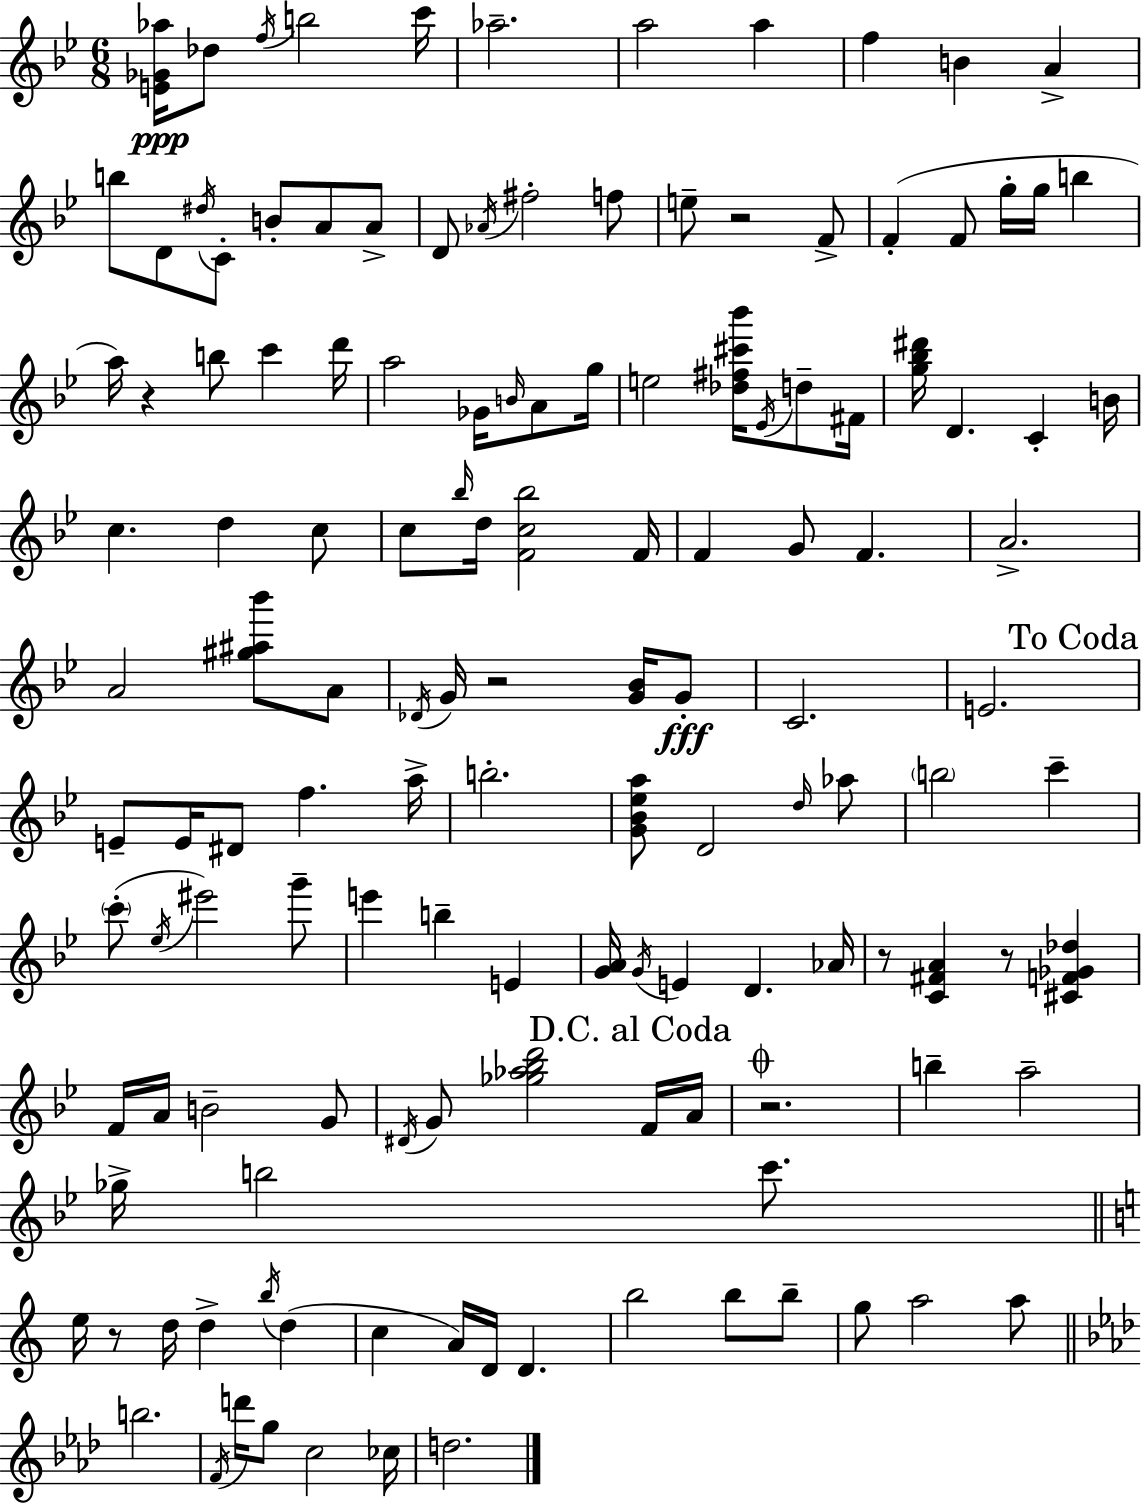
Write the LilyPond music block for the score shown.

{
  \clef treble
  \numericTimeSignature
  \time 6/8
  \key g \minor
  <e' ges' aes''>16\ppp des''8 \acciaccatura { f''16 } b''2 c'''16 | aes''2.-- | a''2 a''4 | f''4 b'4 a'4-> | \break b''8 d'8 \acciaccatura { dis''16 } c'8-. b'8-. a'8 a'8-> | d'8 \acciaccatura { aes'16 } fis''2-. f''8 | e''8-- r2 f'8-> | f'4-.( f'8 g''16-. g''16 b''4 | \break a''16) r4 b''8 c'''4 d'''16 | a''2 ges'16 \grace { b'16 } a'8 g''16 | e''2 <des'' fis'' cis''' bes'''>16 \acciaccatura { ees'16 } d''8-- fis'16 | <g'' bes'' dis'''>16 d'4. c'4-. b'16 | \break c''4. d''4 c''8 | c''8 \grace { bes''16 } d''16 <f' c'' bes''>2 f'16 | f'4 g'8 f'4. | a'2.-> | \break a'2 <gis'' ais'' bes'''>8 a'8 | \acciaccatura { des'16 } g'16 r2 <g' bes'>16 g'8-.\fff | c'2. | e'2. | \break \once \override Score.RehearsalMark.break-visibility = #begin-of-line-invisible \once \override Score.RehearsalMark.self-alignment-X = #RIGHT \mark "To Coda" e'8-- e'16 dis'8 f''4. a''16-> | b''2.-. | <g' bes' ees'' a''>8 d'2 \grace { d''16 } aes''8 | \parenthesize b''2 c'''4-- | \break \parenthesize c'''8-.( \acciaccatura { ees''16 } eis'''2) g'''8-- | e'''4 b''4-- e'4 | <g' a'>16 \acciaccatura { g'16 } e'4 d'4. aes'16 | r8 <c' fis' a'>4 r8 <cis' f' ges' des''>4 | \break f'16 a'16 b'2-- g'8 | \acciaccatura { dis'16 } g'8 <ges'' aes'' bes'' d'''>2 f'16 a'16 | \once \override Score.RehearsalMark.break-visibility = #begin-of-line-invisible \once \override Score.RehearsalMark.self-alignment-X = #RIGHT \mark "D.C. al Coda" <>^\markup { \musicglyph "scripts.coda" } r2. | b''4-- a''2-- | \break ges''16-> b''2 c'''8. | \bar "||" \break \key c \major e''16 r8 d''16 d''4-> \acciaccatura { b''16 } d''4( | c''4 a'16) d'16 d'4. | b''2 b''8 b''8-- | g''8 a''2 a''8 | \break \bar "||" \break \key aes \major b''2. | \acciaccatura { f'16 } d'''16 g''8 c''2 ces''16 | d''2. | \bar "|."
}